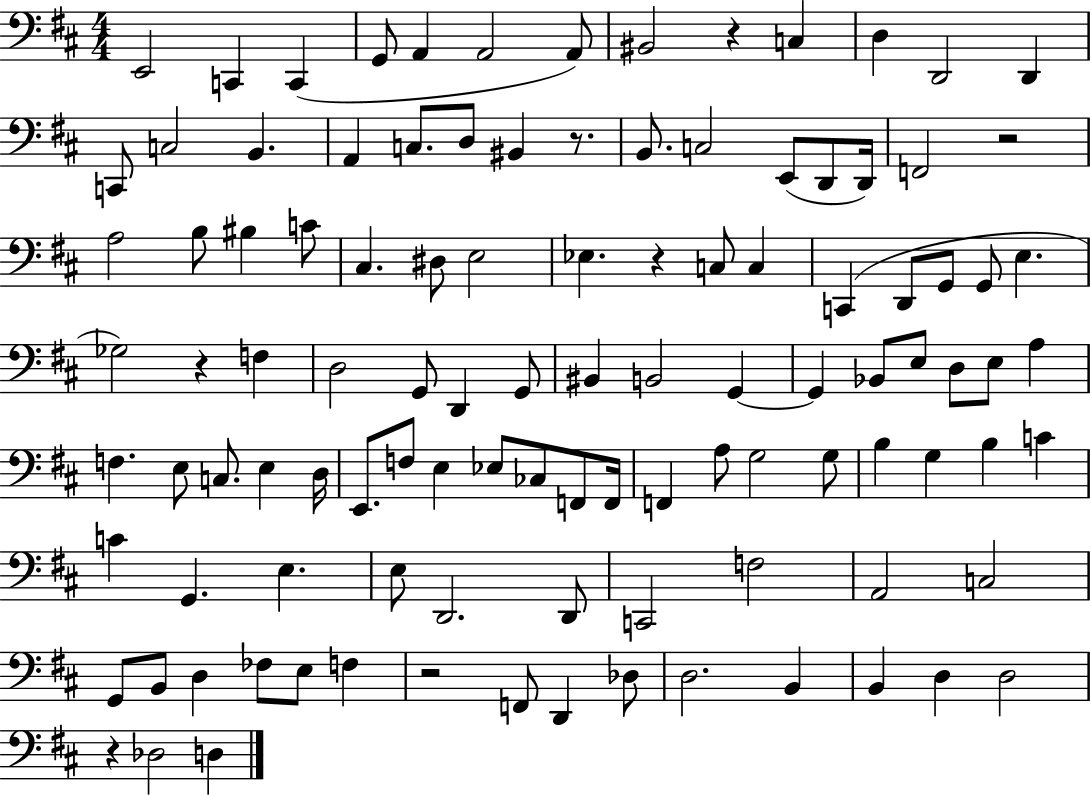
E2/h C2/q C2/q G2/e A2/q A2/h A2/e B#2/h R/q C3/q D3/q D2/h D2/q C2/e C3/h B2/q. A2/q C3/e. D3/e B#2/q R/e. B2/e. C3/h E2/e D2/e D2/s F2/h R/h A3/h B3/e B#3/q C4/e C#3/q. D#3/e E3/h Eb3/q. R/q C3/e C3/q C2/q D2/e G2/e G2/e E3/q. Gb3/h R/q F3/q D3/h G2/e D2/q G2/e B#2/q B2/h G2/q G2/q Bb2/e E3/e D3/e E3/e A3/q F3/q. E3/e C3/e. E3/q D3/s E2/e. F3/e E3/q Eb3/e Cb3/e F2/e F2/s F2/q A3/e G3/h G3/e B3/q G3/q B3/q C4/q C4/q G2/q. E3/q. E3/e D2/h. D2/e C2/h F3/h A2/h C3/h G2/e B2/e D3/q Fb3/e E3/e F3/q R/h F2/e D2/q Db3/e D3/h. B2/q B2/q D3/q D3/h R/q Db3/h D3/q